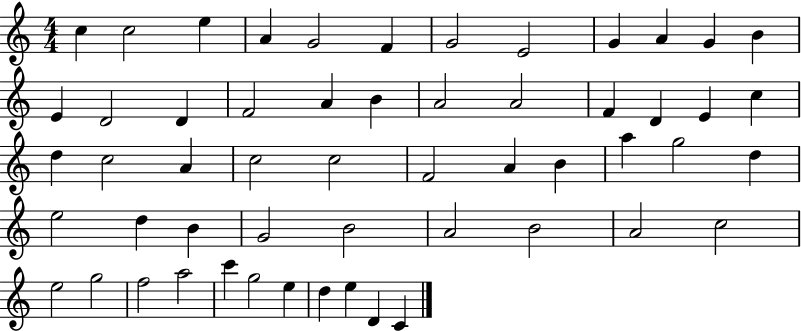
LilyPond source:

{
  \clef treble
  \numericTimeSignature
  \time 4/4
  \key c \major
  c''4 c''2 e''4 | a'4 g'2 f'4 | g'2 e'2 | g'4 a'4 g'4 b'4 | \break e'4 d'2 d'4 | f'2 a'4 b'4 | a'2 a'2 | f'4 d'4 e'4 c''4 | \break d''4 c''2 a'4 | c''2 c''2 | f'2 a'4 b'4 | a''4 g''2 d''4 | \break e''2 d''4 b'4 | g'2 b'2 | a'2 b'2 | a'2 c''2 | \break e''2 g''2 | f''2 a''2 | c'''4 g''2 e''4 | d''4 e''4 d'4 c'4 | \break \bar "|."
}